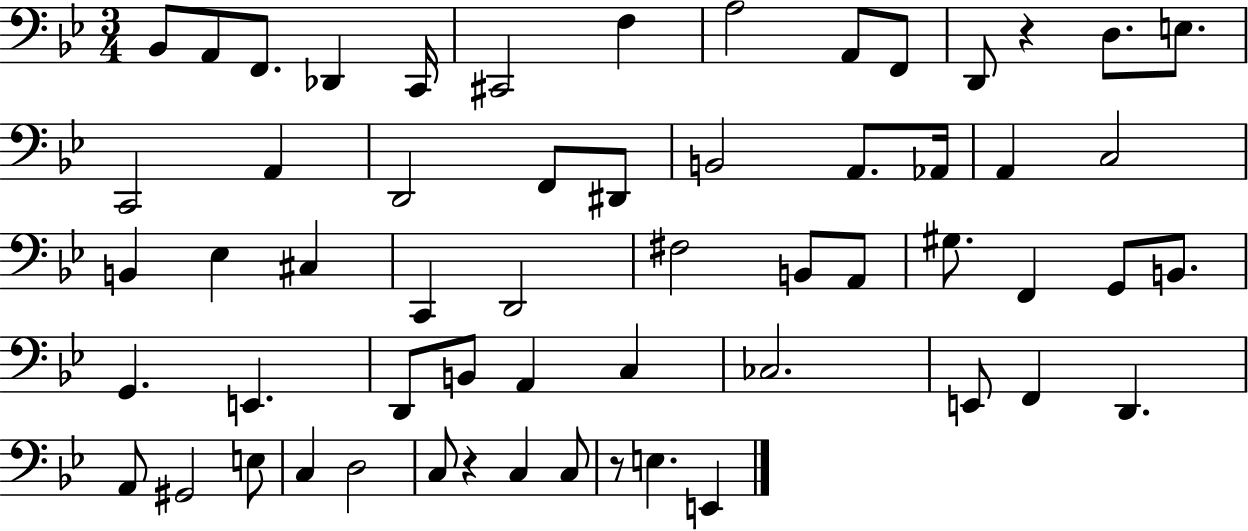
{
  \clef bass
  \numericTimeSignature
  \time 3/4
  \key bes \major
  bes,8 a,8 f,8. des,4 c,16 | cis,2 f4 | a2 a,8 f,8 | d,8 r4 d8. e8. | \break c,2 a,4 | d,2 f,8 dis,8 | b,2 a,8. aes,16 | a,4 c2 | \break b,4 ees4 cis4 | c,4 d,2 | fis2 b,8 a,8 | gis8. f,4 g,8 b,8. | \break g,4. e,4. | d,8 b,8 a,4 c4 | ces2. | e,8 f,4 d,4. | \break a,8 gis,2 e8 | c4 d2 | c8 r4 c4 c8 | r8 e4. e,4 | \break \bar "|."
}